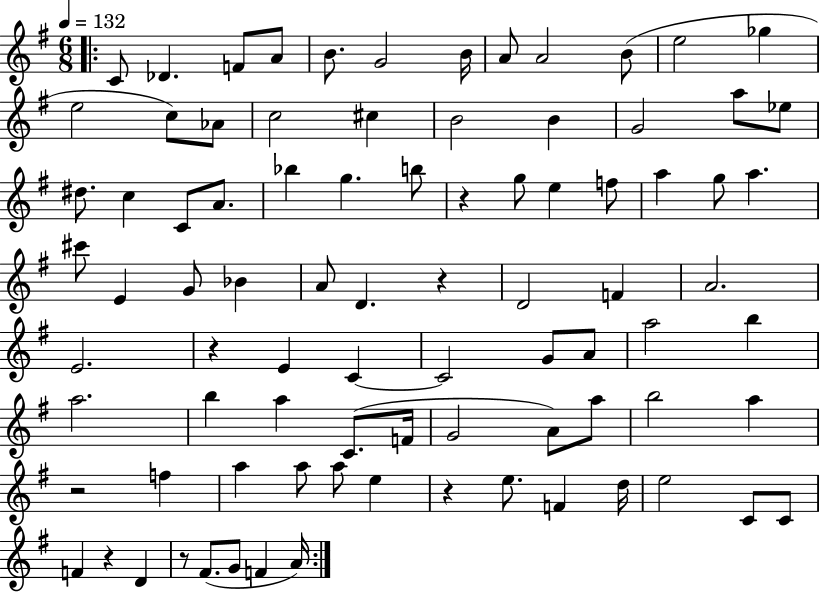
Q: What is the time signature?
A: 6/8